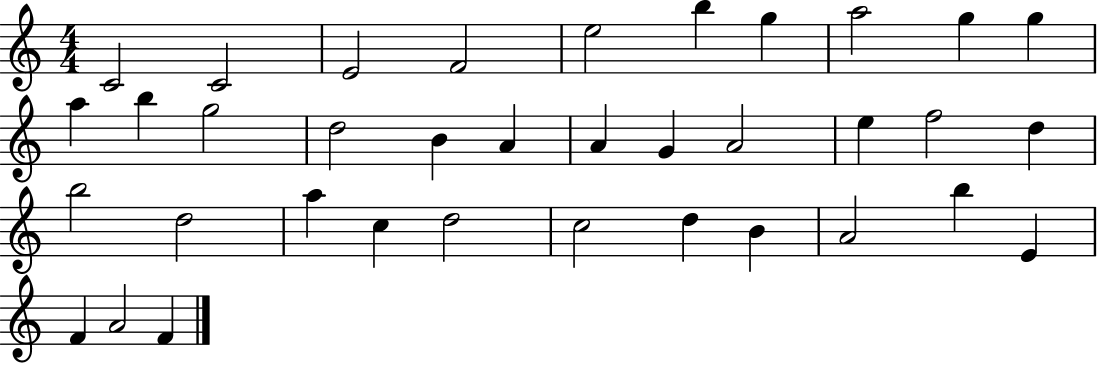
C4/h C4/h E4/h F4/h E5/h B5/q G5/q A5/h G5/q G5/q A5/q B5/q G5/h D5/h B4/q A4/q A4/q G4/q A4/h E5/q F5/h D5/q B5/h D5/h A5/q C5/q D5/h C5/h D5/q B4/q A4/h B5/q E4/q F4/q A4/h F4/q